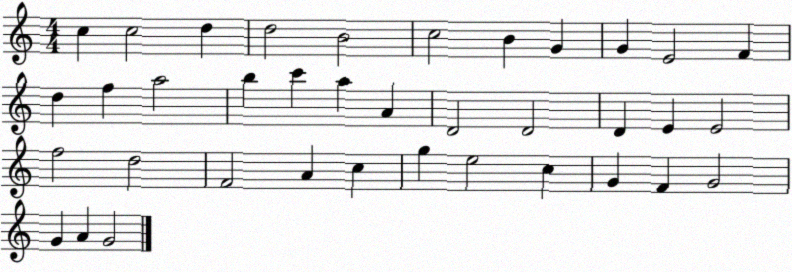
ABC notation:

X:1
T:
M:4/4
L:1/8
K:C
c2 c4 d2 | d4 B4 | c4 B2 G2 | G2 E4 F2 |
d2 f2 a4 | b2 c'2 a2 A2 | D4 D4 | D2 E2 E4 |
f4 d4 | F4 A2 c2 | g2 e4 c2 | G2 F2 G4 |
G2 A2 G4 |]